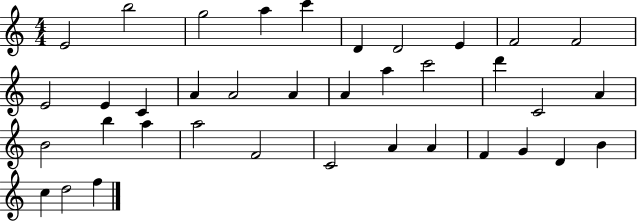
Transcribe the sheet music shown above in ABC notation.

X:1
T:
M:4/4
L:1/8
K:C
E4 b4 | g4 a2 c'2 | D2 D4 E2 | F4 F4 |
E4 E2 C2 | A2 A4 A2 | A2 a2 c'4 | d'2 C4 A2 |
B4 b2 a2 | a4 F4 | C4 A2 A2 | F2 G2 D2 B2 |
c2 d4 f2 |]